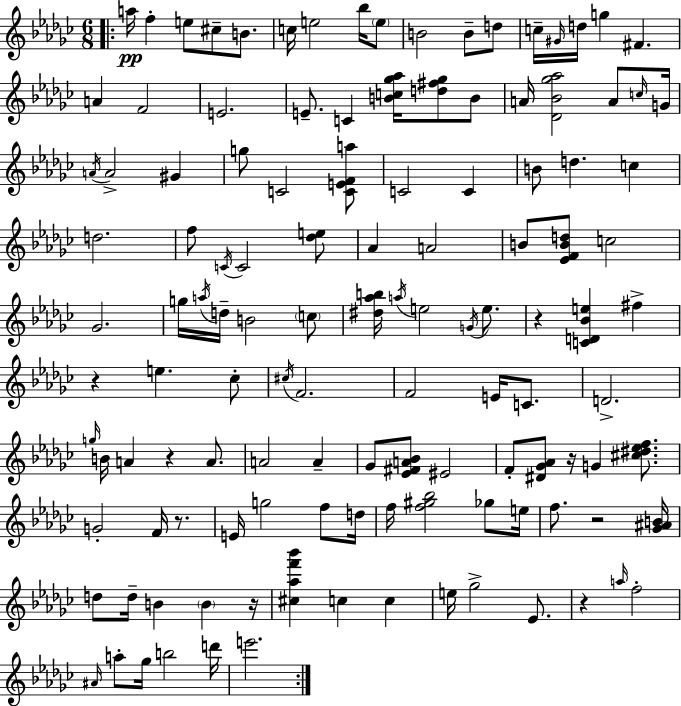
{
  \clef treble
  \numericTimeSignature
  \time 6/8
  \key ees \minor
  \repeat volta 2 { \bar ".|:" a''16\pp f''4-. e''8 cis''8-- b'8. | c''16 e''2 bes''16 \parenthesize e''8 | b'2 b'8-- d''8 | c''16-- \grace { gis'16 } d''16 g''4 fis'4. | \break a'4 f'2 | e'2. | e'8.-- c'4 <b' c'' ges'' aes''>16 <d'' fis'' ges''>8 b'8 | a'16 <des' bes' ges'' aes''>2 a'8 \grace { c''16 } g'16 | \break \acciaccatura { a'16 } a'2-> gis'4 | g''8 c'2 <c' e' f' a''>8 | c'2 c'4 | b'8 d''4. c''4 | \break d''2. | f''8 \acciaccatura { c'16 } c'2 <des'' e''>8 | aes'4 a'2 | b'8 <ees' f' b' d''>8 c''2 | \break ges'2. | g''16 \acciaccatura { a''16 } d''16-- b'2 \parenthesize c''8 | <dis'' aes'' b''>16 \acciaccatura { a''16 } e''2 \acciaccatura { g'16 } e''8. | r4 <c' d' bes' e''>4 fis''4-> | \break r4 e''4. ces''8-. | \acciaccatura { cis''16 } f'2. | f'2 e'16 c'8. | d'2.-> | \break \grace { g''16 } b'16 a'4 r4 a'8. | a'2 a'4-- | ges'8 <ees' fis' a' bes'>8 eis'2 | f'8-. <dis' ges' aes'>8 r16 g'4 <cis'' dis'' ees'' f''>8. | \break g'2-. f'16 r8. | e'16 g''2 f''8 d''16 | f''16 <f'' gis'' bes''>2 ges''8 e''16 | f''8. r2 <ges' ais' b'>16 | \break d''8 d''16-- b'4 \parenthesize b'4 r16 | <cis'' aes'' f''' bes'''>4 c''4 c''4 | e''16 ges''2-> ees'8. | r4 \grace { a''16 } f''2-. | \break \grace { ais'16 } a''8-. ges''16 b''2 d'''16 | e'''2. | }
}